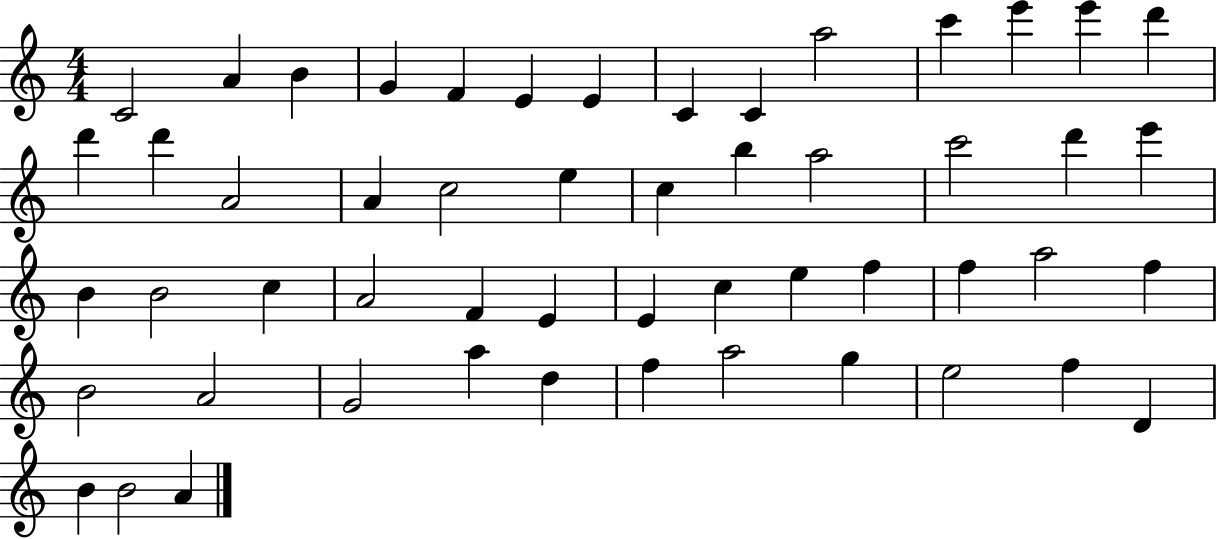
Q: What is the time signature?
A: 4/4